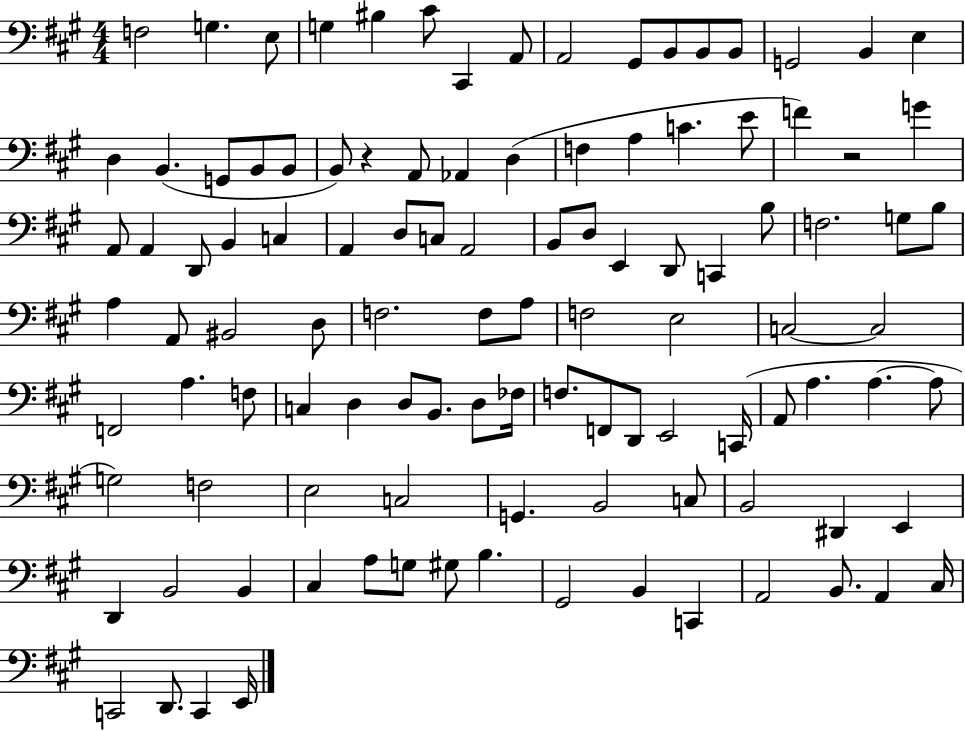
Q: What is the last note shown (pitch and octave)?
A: E2